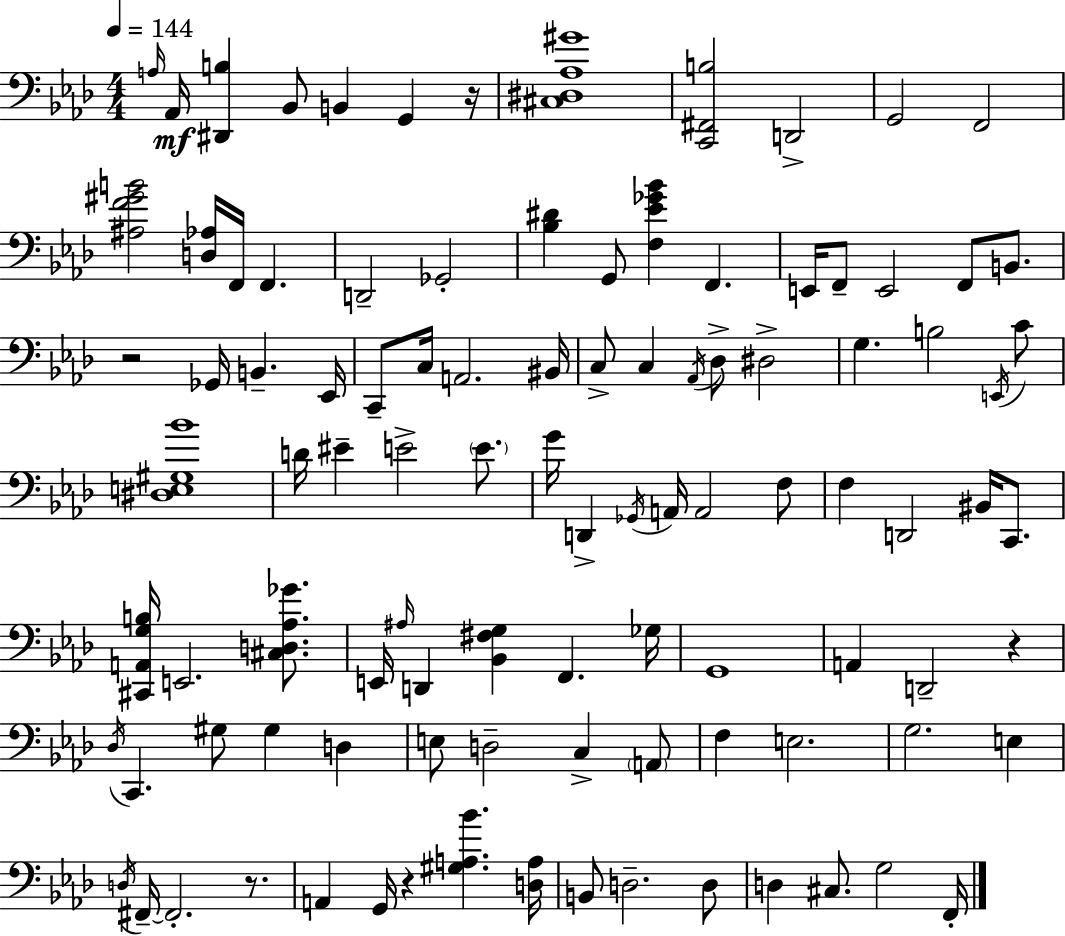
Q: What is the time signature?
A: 4/4